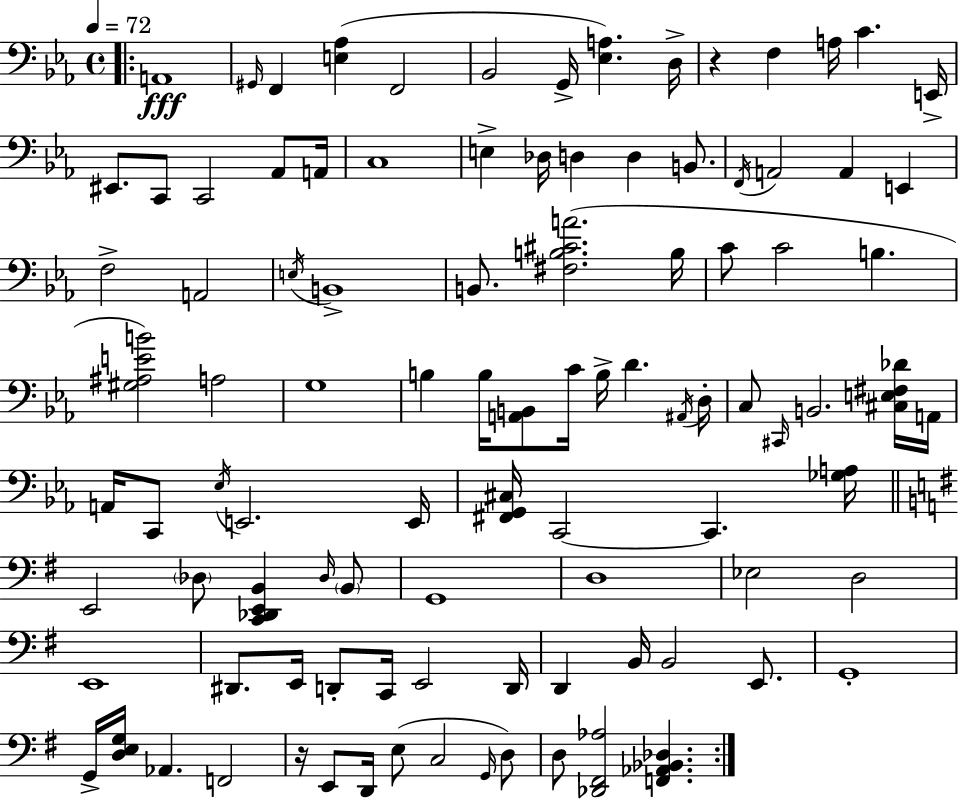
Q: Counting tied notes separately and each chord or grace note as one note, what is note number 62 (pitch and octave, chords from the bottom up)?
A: C2